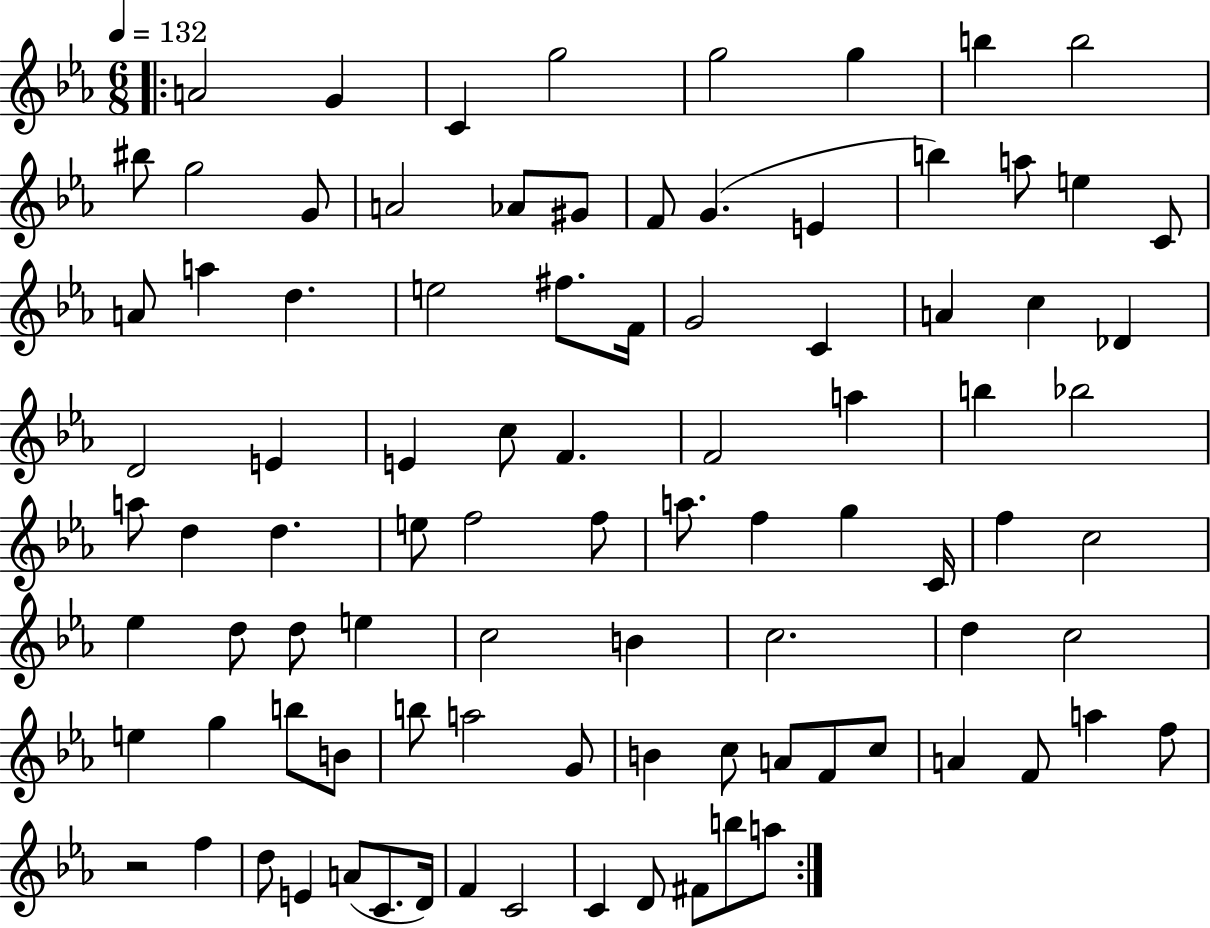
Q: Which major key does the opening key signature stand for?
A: Eb major